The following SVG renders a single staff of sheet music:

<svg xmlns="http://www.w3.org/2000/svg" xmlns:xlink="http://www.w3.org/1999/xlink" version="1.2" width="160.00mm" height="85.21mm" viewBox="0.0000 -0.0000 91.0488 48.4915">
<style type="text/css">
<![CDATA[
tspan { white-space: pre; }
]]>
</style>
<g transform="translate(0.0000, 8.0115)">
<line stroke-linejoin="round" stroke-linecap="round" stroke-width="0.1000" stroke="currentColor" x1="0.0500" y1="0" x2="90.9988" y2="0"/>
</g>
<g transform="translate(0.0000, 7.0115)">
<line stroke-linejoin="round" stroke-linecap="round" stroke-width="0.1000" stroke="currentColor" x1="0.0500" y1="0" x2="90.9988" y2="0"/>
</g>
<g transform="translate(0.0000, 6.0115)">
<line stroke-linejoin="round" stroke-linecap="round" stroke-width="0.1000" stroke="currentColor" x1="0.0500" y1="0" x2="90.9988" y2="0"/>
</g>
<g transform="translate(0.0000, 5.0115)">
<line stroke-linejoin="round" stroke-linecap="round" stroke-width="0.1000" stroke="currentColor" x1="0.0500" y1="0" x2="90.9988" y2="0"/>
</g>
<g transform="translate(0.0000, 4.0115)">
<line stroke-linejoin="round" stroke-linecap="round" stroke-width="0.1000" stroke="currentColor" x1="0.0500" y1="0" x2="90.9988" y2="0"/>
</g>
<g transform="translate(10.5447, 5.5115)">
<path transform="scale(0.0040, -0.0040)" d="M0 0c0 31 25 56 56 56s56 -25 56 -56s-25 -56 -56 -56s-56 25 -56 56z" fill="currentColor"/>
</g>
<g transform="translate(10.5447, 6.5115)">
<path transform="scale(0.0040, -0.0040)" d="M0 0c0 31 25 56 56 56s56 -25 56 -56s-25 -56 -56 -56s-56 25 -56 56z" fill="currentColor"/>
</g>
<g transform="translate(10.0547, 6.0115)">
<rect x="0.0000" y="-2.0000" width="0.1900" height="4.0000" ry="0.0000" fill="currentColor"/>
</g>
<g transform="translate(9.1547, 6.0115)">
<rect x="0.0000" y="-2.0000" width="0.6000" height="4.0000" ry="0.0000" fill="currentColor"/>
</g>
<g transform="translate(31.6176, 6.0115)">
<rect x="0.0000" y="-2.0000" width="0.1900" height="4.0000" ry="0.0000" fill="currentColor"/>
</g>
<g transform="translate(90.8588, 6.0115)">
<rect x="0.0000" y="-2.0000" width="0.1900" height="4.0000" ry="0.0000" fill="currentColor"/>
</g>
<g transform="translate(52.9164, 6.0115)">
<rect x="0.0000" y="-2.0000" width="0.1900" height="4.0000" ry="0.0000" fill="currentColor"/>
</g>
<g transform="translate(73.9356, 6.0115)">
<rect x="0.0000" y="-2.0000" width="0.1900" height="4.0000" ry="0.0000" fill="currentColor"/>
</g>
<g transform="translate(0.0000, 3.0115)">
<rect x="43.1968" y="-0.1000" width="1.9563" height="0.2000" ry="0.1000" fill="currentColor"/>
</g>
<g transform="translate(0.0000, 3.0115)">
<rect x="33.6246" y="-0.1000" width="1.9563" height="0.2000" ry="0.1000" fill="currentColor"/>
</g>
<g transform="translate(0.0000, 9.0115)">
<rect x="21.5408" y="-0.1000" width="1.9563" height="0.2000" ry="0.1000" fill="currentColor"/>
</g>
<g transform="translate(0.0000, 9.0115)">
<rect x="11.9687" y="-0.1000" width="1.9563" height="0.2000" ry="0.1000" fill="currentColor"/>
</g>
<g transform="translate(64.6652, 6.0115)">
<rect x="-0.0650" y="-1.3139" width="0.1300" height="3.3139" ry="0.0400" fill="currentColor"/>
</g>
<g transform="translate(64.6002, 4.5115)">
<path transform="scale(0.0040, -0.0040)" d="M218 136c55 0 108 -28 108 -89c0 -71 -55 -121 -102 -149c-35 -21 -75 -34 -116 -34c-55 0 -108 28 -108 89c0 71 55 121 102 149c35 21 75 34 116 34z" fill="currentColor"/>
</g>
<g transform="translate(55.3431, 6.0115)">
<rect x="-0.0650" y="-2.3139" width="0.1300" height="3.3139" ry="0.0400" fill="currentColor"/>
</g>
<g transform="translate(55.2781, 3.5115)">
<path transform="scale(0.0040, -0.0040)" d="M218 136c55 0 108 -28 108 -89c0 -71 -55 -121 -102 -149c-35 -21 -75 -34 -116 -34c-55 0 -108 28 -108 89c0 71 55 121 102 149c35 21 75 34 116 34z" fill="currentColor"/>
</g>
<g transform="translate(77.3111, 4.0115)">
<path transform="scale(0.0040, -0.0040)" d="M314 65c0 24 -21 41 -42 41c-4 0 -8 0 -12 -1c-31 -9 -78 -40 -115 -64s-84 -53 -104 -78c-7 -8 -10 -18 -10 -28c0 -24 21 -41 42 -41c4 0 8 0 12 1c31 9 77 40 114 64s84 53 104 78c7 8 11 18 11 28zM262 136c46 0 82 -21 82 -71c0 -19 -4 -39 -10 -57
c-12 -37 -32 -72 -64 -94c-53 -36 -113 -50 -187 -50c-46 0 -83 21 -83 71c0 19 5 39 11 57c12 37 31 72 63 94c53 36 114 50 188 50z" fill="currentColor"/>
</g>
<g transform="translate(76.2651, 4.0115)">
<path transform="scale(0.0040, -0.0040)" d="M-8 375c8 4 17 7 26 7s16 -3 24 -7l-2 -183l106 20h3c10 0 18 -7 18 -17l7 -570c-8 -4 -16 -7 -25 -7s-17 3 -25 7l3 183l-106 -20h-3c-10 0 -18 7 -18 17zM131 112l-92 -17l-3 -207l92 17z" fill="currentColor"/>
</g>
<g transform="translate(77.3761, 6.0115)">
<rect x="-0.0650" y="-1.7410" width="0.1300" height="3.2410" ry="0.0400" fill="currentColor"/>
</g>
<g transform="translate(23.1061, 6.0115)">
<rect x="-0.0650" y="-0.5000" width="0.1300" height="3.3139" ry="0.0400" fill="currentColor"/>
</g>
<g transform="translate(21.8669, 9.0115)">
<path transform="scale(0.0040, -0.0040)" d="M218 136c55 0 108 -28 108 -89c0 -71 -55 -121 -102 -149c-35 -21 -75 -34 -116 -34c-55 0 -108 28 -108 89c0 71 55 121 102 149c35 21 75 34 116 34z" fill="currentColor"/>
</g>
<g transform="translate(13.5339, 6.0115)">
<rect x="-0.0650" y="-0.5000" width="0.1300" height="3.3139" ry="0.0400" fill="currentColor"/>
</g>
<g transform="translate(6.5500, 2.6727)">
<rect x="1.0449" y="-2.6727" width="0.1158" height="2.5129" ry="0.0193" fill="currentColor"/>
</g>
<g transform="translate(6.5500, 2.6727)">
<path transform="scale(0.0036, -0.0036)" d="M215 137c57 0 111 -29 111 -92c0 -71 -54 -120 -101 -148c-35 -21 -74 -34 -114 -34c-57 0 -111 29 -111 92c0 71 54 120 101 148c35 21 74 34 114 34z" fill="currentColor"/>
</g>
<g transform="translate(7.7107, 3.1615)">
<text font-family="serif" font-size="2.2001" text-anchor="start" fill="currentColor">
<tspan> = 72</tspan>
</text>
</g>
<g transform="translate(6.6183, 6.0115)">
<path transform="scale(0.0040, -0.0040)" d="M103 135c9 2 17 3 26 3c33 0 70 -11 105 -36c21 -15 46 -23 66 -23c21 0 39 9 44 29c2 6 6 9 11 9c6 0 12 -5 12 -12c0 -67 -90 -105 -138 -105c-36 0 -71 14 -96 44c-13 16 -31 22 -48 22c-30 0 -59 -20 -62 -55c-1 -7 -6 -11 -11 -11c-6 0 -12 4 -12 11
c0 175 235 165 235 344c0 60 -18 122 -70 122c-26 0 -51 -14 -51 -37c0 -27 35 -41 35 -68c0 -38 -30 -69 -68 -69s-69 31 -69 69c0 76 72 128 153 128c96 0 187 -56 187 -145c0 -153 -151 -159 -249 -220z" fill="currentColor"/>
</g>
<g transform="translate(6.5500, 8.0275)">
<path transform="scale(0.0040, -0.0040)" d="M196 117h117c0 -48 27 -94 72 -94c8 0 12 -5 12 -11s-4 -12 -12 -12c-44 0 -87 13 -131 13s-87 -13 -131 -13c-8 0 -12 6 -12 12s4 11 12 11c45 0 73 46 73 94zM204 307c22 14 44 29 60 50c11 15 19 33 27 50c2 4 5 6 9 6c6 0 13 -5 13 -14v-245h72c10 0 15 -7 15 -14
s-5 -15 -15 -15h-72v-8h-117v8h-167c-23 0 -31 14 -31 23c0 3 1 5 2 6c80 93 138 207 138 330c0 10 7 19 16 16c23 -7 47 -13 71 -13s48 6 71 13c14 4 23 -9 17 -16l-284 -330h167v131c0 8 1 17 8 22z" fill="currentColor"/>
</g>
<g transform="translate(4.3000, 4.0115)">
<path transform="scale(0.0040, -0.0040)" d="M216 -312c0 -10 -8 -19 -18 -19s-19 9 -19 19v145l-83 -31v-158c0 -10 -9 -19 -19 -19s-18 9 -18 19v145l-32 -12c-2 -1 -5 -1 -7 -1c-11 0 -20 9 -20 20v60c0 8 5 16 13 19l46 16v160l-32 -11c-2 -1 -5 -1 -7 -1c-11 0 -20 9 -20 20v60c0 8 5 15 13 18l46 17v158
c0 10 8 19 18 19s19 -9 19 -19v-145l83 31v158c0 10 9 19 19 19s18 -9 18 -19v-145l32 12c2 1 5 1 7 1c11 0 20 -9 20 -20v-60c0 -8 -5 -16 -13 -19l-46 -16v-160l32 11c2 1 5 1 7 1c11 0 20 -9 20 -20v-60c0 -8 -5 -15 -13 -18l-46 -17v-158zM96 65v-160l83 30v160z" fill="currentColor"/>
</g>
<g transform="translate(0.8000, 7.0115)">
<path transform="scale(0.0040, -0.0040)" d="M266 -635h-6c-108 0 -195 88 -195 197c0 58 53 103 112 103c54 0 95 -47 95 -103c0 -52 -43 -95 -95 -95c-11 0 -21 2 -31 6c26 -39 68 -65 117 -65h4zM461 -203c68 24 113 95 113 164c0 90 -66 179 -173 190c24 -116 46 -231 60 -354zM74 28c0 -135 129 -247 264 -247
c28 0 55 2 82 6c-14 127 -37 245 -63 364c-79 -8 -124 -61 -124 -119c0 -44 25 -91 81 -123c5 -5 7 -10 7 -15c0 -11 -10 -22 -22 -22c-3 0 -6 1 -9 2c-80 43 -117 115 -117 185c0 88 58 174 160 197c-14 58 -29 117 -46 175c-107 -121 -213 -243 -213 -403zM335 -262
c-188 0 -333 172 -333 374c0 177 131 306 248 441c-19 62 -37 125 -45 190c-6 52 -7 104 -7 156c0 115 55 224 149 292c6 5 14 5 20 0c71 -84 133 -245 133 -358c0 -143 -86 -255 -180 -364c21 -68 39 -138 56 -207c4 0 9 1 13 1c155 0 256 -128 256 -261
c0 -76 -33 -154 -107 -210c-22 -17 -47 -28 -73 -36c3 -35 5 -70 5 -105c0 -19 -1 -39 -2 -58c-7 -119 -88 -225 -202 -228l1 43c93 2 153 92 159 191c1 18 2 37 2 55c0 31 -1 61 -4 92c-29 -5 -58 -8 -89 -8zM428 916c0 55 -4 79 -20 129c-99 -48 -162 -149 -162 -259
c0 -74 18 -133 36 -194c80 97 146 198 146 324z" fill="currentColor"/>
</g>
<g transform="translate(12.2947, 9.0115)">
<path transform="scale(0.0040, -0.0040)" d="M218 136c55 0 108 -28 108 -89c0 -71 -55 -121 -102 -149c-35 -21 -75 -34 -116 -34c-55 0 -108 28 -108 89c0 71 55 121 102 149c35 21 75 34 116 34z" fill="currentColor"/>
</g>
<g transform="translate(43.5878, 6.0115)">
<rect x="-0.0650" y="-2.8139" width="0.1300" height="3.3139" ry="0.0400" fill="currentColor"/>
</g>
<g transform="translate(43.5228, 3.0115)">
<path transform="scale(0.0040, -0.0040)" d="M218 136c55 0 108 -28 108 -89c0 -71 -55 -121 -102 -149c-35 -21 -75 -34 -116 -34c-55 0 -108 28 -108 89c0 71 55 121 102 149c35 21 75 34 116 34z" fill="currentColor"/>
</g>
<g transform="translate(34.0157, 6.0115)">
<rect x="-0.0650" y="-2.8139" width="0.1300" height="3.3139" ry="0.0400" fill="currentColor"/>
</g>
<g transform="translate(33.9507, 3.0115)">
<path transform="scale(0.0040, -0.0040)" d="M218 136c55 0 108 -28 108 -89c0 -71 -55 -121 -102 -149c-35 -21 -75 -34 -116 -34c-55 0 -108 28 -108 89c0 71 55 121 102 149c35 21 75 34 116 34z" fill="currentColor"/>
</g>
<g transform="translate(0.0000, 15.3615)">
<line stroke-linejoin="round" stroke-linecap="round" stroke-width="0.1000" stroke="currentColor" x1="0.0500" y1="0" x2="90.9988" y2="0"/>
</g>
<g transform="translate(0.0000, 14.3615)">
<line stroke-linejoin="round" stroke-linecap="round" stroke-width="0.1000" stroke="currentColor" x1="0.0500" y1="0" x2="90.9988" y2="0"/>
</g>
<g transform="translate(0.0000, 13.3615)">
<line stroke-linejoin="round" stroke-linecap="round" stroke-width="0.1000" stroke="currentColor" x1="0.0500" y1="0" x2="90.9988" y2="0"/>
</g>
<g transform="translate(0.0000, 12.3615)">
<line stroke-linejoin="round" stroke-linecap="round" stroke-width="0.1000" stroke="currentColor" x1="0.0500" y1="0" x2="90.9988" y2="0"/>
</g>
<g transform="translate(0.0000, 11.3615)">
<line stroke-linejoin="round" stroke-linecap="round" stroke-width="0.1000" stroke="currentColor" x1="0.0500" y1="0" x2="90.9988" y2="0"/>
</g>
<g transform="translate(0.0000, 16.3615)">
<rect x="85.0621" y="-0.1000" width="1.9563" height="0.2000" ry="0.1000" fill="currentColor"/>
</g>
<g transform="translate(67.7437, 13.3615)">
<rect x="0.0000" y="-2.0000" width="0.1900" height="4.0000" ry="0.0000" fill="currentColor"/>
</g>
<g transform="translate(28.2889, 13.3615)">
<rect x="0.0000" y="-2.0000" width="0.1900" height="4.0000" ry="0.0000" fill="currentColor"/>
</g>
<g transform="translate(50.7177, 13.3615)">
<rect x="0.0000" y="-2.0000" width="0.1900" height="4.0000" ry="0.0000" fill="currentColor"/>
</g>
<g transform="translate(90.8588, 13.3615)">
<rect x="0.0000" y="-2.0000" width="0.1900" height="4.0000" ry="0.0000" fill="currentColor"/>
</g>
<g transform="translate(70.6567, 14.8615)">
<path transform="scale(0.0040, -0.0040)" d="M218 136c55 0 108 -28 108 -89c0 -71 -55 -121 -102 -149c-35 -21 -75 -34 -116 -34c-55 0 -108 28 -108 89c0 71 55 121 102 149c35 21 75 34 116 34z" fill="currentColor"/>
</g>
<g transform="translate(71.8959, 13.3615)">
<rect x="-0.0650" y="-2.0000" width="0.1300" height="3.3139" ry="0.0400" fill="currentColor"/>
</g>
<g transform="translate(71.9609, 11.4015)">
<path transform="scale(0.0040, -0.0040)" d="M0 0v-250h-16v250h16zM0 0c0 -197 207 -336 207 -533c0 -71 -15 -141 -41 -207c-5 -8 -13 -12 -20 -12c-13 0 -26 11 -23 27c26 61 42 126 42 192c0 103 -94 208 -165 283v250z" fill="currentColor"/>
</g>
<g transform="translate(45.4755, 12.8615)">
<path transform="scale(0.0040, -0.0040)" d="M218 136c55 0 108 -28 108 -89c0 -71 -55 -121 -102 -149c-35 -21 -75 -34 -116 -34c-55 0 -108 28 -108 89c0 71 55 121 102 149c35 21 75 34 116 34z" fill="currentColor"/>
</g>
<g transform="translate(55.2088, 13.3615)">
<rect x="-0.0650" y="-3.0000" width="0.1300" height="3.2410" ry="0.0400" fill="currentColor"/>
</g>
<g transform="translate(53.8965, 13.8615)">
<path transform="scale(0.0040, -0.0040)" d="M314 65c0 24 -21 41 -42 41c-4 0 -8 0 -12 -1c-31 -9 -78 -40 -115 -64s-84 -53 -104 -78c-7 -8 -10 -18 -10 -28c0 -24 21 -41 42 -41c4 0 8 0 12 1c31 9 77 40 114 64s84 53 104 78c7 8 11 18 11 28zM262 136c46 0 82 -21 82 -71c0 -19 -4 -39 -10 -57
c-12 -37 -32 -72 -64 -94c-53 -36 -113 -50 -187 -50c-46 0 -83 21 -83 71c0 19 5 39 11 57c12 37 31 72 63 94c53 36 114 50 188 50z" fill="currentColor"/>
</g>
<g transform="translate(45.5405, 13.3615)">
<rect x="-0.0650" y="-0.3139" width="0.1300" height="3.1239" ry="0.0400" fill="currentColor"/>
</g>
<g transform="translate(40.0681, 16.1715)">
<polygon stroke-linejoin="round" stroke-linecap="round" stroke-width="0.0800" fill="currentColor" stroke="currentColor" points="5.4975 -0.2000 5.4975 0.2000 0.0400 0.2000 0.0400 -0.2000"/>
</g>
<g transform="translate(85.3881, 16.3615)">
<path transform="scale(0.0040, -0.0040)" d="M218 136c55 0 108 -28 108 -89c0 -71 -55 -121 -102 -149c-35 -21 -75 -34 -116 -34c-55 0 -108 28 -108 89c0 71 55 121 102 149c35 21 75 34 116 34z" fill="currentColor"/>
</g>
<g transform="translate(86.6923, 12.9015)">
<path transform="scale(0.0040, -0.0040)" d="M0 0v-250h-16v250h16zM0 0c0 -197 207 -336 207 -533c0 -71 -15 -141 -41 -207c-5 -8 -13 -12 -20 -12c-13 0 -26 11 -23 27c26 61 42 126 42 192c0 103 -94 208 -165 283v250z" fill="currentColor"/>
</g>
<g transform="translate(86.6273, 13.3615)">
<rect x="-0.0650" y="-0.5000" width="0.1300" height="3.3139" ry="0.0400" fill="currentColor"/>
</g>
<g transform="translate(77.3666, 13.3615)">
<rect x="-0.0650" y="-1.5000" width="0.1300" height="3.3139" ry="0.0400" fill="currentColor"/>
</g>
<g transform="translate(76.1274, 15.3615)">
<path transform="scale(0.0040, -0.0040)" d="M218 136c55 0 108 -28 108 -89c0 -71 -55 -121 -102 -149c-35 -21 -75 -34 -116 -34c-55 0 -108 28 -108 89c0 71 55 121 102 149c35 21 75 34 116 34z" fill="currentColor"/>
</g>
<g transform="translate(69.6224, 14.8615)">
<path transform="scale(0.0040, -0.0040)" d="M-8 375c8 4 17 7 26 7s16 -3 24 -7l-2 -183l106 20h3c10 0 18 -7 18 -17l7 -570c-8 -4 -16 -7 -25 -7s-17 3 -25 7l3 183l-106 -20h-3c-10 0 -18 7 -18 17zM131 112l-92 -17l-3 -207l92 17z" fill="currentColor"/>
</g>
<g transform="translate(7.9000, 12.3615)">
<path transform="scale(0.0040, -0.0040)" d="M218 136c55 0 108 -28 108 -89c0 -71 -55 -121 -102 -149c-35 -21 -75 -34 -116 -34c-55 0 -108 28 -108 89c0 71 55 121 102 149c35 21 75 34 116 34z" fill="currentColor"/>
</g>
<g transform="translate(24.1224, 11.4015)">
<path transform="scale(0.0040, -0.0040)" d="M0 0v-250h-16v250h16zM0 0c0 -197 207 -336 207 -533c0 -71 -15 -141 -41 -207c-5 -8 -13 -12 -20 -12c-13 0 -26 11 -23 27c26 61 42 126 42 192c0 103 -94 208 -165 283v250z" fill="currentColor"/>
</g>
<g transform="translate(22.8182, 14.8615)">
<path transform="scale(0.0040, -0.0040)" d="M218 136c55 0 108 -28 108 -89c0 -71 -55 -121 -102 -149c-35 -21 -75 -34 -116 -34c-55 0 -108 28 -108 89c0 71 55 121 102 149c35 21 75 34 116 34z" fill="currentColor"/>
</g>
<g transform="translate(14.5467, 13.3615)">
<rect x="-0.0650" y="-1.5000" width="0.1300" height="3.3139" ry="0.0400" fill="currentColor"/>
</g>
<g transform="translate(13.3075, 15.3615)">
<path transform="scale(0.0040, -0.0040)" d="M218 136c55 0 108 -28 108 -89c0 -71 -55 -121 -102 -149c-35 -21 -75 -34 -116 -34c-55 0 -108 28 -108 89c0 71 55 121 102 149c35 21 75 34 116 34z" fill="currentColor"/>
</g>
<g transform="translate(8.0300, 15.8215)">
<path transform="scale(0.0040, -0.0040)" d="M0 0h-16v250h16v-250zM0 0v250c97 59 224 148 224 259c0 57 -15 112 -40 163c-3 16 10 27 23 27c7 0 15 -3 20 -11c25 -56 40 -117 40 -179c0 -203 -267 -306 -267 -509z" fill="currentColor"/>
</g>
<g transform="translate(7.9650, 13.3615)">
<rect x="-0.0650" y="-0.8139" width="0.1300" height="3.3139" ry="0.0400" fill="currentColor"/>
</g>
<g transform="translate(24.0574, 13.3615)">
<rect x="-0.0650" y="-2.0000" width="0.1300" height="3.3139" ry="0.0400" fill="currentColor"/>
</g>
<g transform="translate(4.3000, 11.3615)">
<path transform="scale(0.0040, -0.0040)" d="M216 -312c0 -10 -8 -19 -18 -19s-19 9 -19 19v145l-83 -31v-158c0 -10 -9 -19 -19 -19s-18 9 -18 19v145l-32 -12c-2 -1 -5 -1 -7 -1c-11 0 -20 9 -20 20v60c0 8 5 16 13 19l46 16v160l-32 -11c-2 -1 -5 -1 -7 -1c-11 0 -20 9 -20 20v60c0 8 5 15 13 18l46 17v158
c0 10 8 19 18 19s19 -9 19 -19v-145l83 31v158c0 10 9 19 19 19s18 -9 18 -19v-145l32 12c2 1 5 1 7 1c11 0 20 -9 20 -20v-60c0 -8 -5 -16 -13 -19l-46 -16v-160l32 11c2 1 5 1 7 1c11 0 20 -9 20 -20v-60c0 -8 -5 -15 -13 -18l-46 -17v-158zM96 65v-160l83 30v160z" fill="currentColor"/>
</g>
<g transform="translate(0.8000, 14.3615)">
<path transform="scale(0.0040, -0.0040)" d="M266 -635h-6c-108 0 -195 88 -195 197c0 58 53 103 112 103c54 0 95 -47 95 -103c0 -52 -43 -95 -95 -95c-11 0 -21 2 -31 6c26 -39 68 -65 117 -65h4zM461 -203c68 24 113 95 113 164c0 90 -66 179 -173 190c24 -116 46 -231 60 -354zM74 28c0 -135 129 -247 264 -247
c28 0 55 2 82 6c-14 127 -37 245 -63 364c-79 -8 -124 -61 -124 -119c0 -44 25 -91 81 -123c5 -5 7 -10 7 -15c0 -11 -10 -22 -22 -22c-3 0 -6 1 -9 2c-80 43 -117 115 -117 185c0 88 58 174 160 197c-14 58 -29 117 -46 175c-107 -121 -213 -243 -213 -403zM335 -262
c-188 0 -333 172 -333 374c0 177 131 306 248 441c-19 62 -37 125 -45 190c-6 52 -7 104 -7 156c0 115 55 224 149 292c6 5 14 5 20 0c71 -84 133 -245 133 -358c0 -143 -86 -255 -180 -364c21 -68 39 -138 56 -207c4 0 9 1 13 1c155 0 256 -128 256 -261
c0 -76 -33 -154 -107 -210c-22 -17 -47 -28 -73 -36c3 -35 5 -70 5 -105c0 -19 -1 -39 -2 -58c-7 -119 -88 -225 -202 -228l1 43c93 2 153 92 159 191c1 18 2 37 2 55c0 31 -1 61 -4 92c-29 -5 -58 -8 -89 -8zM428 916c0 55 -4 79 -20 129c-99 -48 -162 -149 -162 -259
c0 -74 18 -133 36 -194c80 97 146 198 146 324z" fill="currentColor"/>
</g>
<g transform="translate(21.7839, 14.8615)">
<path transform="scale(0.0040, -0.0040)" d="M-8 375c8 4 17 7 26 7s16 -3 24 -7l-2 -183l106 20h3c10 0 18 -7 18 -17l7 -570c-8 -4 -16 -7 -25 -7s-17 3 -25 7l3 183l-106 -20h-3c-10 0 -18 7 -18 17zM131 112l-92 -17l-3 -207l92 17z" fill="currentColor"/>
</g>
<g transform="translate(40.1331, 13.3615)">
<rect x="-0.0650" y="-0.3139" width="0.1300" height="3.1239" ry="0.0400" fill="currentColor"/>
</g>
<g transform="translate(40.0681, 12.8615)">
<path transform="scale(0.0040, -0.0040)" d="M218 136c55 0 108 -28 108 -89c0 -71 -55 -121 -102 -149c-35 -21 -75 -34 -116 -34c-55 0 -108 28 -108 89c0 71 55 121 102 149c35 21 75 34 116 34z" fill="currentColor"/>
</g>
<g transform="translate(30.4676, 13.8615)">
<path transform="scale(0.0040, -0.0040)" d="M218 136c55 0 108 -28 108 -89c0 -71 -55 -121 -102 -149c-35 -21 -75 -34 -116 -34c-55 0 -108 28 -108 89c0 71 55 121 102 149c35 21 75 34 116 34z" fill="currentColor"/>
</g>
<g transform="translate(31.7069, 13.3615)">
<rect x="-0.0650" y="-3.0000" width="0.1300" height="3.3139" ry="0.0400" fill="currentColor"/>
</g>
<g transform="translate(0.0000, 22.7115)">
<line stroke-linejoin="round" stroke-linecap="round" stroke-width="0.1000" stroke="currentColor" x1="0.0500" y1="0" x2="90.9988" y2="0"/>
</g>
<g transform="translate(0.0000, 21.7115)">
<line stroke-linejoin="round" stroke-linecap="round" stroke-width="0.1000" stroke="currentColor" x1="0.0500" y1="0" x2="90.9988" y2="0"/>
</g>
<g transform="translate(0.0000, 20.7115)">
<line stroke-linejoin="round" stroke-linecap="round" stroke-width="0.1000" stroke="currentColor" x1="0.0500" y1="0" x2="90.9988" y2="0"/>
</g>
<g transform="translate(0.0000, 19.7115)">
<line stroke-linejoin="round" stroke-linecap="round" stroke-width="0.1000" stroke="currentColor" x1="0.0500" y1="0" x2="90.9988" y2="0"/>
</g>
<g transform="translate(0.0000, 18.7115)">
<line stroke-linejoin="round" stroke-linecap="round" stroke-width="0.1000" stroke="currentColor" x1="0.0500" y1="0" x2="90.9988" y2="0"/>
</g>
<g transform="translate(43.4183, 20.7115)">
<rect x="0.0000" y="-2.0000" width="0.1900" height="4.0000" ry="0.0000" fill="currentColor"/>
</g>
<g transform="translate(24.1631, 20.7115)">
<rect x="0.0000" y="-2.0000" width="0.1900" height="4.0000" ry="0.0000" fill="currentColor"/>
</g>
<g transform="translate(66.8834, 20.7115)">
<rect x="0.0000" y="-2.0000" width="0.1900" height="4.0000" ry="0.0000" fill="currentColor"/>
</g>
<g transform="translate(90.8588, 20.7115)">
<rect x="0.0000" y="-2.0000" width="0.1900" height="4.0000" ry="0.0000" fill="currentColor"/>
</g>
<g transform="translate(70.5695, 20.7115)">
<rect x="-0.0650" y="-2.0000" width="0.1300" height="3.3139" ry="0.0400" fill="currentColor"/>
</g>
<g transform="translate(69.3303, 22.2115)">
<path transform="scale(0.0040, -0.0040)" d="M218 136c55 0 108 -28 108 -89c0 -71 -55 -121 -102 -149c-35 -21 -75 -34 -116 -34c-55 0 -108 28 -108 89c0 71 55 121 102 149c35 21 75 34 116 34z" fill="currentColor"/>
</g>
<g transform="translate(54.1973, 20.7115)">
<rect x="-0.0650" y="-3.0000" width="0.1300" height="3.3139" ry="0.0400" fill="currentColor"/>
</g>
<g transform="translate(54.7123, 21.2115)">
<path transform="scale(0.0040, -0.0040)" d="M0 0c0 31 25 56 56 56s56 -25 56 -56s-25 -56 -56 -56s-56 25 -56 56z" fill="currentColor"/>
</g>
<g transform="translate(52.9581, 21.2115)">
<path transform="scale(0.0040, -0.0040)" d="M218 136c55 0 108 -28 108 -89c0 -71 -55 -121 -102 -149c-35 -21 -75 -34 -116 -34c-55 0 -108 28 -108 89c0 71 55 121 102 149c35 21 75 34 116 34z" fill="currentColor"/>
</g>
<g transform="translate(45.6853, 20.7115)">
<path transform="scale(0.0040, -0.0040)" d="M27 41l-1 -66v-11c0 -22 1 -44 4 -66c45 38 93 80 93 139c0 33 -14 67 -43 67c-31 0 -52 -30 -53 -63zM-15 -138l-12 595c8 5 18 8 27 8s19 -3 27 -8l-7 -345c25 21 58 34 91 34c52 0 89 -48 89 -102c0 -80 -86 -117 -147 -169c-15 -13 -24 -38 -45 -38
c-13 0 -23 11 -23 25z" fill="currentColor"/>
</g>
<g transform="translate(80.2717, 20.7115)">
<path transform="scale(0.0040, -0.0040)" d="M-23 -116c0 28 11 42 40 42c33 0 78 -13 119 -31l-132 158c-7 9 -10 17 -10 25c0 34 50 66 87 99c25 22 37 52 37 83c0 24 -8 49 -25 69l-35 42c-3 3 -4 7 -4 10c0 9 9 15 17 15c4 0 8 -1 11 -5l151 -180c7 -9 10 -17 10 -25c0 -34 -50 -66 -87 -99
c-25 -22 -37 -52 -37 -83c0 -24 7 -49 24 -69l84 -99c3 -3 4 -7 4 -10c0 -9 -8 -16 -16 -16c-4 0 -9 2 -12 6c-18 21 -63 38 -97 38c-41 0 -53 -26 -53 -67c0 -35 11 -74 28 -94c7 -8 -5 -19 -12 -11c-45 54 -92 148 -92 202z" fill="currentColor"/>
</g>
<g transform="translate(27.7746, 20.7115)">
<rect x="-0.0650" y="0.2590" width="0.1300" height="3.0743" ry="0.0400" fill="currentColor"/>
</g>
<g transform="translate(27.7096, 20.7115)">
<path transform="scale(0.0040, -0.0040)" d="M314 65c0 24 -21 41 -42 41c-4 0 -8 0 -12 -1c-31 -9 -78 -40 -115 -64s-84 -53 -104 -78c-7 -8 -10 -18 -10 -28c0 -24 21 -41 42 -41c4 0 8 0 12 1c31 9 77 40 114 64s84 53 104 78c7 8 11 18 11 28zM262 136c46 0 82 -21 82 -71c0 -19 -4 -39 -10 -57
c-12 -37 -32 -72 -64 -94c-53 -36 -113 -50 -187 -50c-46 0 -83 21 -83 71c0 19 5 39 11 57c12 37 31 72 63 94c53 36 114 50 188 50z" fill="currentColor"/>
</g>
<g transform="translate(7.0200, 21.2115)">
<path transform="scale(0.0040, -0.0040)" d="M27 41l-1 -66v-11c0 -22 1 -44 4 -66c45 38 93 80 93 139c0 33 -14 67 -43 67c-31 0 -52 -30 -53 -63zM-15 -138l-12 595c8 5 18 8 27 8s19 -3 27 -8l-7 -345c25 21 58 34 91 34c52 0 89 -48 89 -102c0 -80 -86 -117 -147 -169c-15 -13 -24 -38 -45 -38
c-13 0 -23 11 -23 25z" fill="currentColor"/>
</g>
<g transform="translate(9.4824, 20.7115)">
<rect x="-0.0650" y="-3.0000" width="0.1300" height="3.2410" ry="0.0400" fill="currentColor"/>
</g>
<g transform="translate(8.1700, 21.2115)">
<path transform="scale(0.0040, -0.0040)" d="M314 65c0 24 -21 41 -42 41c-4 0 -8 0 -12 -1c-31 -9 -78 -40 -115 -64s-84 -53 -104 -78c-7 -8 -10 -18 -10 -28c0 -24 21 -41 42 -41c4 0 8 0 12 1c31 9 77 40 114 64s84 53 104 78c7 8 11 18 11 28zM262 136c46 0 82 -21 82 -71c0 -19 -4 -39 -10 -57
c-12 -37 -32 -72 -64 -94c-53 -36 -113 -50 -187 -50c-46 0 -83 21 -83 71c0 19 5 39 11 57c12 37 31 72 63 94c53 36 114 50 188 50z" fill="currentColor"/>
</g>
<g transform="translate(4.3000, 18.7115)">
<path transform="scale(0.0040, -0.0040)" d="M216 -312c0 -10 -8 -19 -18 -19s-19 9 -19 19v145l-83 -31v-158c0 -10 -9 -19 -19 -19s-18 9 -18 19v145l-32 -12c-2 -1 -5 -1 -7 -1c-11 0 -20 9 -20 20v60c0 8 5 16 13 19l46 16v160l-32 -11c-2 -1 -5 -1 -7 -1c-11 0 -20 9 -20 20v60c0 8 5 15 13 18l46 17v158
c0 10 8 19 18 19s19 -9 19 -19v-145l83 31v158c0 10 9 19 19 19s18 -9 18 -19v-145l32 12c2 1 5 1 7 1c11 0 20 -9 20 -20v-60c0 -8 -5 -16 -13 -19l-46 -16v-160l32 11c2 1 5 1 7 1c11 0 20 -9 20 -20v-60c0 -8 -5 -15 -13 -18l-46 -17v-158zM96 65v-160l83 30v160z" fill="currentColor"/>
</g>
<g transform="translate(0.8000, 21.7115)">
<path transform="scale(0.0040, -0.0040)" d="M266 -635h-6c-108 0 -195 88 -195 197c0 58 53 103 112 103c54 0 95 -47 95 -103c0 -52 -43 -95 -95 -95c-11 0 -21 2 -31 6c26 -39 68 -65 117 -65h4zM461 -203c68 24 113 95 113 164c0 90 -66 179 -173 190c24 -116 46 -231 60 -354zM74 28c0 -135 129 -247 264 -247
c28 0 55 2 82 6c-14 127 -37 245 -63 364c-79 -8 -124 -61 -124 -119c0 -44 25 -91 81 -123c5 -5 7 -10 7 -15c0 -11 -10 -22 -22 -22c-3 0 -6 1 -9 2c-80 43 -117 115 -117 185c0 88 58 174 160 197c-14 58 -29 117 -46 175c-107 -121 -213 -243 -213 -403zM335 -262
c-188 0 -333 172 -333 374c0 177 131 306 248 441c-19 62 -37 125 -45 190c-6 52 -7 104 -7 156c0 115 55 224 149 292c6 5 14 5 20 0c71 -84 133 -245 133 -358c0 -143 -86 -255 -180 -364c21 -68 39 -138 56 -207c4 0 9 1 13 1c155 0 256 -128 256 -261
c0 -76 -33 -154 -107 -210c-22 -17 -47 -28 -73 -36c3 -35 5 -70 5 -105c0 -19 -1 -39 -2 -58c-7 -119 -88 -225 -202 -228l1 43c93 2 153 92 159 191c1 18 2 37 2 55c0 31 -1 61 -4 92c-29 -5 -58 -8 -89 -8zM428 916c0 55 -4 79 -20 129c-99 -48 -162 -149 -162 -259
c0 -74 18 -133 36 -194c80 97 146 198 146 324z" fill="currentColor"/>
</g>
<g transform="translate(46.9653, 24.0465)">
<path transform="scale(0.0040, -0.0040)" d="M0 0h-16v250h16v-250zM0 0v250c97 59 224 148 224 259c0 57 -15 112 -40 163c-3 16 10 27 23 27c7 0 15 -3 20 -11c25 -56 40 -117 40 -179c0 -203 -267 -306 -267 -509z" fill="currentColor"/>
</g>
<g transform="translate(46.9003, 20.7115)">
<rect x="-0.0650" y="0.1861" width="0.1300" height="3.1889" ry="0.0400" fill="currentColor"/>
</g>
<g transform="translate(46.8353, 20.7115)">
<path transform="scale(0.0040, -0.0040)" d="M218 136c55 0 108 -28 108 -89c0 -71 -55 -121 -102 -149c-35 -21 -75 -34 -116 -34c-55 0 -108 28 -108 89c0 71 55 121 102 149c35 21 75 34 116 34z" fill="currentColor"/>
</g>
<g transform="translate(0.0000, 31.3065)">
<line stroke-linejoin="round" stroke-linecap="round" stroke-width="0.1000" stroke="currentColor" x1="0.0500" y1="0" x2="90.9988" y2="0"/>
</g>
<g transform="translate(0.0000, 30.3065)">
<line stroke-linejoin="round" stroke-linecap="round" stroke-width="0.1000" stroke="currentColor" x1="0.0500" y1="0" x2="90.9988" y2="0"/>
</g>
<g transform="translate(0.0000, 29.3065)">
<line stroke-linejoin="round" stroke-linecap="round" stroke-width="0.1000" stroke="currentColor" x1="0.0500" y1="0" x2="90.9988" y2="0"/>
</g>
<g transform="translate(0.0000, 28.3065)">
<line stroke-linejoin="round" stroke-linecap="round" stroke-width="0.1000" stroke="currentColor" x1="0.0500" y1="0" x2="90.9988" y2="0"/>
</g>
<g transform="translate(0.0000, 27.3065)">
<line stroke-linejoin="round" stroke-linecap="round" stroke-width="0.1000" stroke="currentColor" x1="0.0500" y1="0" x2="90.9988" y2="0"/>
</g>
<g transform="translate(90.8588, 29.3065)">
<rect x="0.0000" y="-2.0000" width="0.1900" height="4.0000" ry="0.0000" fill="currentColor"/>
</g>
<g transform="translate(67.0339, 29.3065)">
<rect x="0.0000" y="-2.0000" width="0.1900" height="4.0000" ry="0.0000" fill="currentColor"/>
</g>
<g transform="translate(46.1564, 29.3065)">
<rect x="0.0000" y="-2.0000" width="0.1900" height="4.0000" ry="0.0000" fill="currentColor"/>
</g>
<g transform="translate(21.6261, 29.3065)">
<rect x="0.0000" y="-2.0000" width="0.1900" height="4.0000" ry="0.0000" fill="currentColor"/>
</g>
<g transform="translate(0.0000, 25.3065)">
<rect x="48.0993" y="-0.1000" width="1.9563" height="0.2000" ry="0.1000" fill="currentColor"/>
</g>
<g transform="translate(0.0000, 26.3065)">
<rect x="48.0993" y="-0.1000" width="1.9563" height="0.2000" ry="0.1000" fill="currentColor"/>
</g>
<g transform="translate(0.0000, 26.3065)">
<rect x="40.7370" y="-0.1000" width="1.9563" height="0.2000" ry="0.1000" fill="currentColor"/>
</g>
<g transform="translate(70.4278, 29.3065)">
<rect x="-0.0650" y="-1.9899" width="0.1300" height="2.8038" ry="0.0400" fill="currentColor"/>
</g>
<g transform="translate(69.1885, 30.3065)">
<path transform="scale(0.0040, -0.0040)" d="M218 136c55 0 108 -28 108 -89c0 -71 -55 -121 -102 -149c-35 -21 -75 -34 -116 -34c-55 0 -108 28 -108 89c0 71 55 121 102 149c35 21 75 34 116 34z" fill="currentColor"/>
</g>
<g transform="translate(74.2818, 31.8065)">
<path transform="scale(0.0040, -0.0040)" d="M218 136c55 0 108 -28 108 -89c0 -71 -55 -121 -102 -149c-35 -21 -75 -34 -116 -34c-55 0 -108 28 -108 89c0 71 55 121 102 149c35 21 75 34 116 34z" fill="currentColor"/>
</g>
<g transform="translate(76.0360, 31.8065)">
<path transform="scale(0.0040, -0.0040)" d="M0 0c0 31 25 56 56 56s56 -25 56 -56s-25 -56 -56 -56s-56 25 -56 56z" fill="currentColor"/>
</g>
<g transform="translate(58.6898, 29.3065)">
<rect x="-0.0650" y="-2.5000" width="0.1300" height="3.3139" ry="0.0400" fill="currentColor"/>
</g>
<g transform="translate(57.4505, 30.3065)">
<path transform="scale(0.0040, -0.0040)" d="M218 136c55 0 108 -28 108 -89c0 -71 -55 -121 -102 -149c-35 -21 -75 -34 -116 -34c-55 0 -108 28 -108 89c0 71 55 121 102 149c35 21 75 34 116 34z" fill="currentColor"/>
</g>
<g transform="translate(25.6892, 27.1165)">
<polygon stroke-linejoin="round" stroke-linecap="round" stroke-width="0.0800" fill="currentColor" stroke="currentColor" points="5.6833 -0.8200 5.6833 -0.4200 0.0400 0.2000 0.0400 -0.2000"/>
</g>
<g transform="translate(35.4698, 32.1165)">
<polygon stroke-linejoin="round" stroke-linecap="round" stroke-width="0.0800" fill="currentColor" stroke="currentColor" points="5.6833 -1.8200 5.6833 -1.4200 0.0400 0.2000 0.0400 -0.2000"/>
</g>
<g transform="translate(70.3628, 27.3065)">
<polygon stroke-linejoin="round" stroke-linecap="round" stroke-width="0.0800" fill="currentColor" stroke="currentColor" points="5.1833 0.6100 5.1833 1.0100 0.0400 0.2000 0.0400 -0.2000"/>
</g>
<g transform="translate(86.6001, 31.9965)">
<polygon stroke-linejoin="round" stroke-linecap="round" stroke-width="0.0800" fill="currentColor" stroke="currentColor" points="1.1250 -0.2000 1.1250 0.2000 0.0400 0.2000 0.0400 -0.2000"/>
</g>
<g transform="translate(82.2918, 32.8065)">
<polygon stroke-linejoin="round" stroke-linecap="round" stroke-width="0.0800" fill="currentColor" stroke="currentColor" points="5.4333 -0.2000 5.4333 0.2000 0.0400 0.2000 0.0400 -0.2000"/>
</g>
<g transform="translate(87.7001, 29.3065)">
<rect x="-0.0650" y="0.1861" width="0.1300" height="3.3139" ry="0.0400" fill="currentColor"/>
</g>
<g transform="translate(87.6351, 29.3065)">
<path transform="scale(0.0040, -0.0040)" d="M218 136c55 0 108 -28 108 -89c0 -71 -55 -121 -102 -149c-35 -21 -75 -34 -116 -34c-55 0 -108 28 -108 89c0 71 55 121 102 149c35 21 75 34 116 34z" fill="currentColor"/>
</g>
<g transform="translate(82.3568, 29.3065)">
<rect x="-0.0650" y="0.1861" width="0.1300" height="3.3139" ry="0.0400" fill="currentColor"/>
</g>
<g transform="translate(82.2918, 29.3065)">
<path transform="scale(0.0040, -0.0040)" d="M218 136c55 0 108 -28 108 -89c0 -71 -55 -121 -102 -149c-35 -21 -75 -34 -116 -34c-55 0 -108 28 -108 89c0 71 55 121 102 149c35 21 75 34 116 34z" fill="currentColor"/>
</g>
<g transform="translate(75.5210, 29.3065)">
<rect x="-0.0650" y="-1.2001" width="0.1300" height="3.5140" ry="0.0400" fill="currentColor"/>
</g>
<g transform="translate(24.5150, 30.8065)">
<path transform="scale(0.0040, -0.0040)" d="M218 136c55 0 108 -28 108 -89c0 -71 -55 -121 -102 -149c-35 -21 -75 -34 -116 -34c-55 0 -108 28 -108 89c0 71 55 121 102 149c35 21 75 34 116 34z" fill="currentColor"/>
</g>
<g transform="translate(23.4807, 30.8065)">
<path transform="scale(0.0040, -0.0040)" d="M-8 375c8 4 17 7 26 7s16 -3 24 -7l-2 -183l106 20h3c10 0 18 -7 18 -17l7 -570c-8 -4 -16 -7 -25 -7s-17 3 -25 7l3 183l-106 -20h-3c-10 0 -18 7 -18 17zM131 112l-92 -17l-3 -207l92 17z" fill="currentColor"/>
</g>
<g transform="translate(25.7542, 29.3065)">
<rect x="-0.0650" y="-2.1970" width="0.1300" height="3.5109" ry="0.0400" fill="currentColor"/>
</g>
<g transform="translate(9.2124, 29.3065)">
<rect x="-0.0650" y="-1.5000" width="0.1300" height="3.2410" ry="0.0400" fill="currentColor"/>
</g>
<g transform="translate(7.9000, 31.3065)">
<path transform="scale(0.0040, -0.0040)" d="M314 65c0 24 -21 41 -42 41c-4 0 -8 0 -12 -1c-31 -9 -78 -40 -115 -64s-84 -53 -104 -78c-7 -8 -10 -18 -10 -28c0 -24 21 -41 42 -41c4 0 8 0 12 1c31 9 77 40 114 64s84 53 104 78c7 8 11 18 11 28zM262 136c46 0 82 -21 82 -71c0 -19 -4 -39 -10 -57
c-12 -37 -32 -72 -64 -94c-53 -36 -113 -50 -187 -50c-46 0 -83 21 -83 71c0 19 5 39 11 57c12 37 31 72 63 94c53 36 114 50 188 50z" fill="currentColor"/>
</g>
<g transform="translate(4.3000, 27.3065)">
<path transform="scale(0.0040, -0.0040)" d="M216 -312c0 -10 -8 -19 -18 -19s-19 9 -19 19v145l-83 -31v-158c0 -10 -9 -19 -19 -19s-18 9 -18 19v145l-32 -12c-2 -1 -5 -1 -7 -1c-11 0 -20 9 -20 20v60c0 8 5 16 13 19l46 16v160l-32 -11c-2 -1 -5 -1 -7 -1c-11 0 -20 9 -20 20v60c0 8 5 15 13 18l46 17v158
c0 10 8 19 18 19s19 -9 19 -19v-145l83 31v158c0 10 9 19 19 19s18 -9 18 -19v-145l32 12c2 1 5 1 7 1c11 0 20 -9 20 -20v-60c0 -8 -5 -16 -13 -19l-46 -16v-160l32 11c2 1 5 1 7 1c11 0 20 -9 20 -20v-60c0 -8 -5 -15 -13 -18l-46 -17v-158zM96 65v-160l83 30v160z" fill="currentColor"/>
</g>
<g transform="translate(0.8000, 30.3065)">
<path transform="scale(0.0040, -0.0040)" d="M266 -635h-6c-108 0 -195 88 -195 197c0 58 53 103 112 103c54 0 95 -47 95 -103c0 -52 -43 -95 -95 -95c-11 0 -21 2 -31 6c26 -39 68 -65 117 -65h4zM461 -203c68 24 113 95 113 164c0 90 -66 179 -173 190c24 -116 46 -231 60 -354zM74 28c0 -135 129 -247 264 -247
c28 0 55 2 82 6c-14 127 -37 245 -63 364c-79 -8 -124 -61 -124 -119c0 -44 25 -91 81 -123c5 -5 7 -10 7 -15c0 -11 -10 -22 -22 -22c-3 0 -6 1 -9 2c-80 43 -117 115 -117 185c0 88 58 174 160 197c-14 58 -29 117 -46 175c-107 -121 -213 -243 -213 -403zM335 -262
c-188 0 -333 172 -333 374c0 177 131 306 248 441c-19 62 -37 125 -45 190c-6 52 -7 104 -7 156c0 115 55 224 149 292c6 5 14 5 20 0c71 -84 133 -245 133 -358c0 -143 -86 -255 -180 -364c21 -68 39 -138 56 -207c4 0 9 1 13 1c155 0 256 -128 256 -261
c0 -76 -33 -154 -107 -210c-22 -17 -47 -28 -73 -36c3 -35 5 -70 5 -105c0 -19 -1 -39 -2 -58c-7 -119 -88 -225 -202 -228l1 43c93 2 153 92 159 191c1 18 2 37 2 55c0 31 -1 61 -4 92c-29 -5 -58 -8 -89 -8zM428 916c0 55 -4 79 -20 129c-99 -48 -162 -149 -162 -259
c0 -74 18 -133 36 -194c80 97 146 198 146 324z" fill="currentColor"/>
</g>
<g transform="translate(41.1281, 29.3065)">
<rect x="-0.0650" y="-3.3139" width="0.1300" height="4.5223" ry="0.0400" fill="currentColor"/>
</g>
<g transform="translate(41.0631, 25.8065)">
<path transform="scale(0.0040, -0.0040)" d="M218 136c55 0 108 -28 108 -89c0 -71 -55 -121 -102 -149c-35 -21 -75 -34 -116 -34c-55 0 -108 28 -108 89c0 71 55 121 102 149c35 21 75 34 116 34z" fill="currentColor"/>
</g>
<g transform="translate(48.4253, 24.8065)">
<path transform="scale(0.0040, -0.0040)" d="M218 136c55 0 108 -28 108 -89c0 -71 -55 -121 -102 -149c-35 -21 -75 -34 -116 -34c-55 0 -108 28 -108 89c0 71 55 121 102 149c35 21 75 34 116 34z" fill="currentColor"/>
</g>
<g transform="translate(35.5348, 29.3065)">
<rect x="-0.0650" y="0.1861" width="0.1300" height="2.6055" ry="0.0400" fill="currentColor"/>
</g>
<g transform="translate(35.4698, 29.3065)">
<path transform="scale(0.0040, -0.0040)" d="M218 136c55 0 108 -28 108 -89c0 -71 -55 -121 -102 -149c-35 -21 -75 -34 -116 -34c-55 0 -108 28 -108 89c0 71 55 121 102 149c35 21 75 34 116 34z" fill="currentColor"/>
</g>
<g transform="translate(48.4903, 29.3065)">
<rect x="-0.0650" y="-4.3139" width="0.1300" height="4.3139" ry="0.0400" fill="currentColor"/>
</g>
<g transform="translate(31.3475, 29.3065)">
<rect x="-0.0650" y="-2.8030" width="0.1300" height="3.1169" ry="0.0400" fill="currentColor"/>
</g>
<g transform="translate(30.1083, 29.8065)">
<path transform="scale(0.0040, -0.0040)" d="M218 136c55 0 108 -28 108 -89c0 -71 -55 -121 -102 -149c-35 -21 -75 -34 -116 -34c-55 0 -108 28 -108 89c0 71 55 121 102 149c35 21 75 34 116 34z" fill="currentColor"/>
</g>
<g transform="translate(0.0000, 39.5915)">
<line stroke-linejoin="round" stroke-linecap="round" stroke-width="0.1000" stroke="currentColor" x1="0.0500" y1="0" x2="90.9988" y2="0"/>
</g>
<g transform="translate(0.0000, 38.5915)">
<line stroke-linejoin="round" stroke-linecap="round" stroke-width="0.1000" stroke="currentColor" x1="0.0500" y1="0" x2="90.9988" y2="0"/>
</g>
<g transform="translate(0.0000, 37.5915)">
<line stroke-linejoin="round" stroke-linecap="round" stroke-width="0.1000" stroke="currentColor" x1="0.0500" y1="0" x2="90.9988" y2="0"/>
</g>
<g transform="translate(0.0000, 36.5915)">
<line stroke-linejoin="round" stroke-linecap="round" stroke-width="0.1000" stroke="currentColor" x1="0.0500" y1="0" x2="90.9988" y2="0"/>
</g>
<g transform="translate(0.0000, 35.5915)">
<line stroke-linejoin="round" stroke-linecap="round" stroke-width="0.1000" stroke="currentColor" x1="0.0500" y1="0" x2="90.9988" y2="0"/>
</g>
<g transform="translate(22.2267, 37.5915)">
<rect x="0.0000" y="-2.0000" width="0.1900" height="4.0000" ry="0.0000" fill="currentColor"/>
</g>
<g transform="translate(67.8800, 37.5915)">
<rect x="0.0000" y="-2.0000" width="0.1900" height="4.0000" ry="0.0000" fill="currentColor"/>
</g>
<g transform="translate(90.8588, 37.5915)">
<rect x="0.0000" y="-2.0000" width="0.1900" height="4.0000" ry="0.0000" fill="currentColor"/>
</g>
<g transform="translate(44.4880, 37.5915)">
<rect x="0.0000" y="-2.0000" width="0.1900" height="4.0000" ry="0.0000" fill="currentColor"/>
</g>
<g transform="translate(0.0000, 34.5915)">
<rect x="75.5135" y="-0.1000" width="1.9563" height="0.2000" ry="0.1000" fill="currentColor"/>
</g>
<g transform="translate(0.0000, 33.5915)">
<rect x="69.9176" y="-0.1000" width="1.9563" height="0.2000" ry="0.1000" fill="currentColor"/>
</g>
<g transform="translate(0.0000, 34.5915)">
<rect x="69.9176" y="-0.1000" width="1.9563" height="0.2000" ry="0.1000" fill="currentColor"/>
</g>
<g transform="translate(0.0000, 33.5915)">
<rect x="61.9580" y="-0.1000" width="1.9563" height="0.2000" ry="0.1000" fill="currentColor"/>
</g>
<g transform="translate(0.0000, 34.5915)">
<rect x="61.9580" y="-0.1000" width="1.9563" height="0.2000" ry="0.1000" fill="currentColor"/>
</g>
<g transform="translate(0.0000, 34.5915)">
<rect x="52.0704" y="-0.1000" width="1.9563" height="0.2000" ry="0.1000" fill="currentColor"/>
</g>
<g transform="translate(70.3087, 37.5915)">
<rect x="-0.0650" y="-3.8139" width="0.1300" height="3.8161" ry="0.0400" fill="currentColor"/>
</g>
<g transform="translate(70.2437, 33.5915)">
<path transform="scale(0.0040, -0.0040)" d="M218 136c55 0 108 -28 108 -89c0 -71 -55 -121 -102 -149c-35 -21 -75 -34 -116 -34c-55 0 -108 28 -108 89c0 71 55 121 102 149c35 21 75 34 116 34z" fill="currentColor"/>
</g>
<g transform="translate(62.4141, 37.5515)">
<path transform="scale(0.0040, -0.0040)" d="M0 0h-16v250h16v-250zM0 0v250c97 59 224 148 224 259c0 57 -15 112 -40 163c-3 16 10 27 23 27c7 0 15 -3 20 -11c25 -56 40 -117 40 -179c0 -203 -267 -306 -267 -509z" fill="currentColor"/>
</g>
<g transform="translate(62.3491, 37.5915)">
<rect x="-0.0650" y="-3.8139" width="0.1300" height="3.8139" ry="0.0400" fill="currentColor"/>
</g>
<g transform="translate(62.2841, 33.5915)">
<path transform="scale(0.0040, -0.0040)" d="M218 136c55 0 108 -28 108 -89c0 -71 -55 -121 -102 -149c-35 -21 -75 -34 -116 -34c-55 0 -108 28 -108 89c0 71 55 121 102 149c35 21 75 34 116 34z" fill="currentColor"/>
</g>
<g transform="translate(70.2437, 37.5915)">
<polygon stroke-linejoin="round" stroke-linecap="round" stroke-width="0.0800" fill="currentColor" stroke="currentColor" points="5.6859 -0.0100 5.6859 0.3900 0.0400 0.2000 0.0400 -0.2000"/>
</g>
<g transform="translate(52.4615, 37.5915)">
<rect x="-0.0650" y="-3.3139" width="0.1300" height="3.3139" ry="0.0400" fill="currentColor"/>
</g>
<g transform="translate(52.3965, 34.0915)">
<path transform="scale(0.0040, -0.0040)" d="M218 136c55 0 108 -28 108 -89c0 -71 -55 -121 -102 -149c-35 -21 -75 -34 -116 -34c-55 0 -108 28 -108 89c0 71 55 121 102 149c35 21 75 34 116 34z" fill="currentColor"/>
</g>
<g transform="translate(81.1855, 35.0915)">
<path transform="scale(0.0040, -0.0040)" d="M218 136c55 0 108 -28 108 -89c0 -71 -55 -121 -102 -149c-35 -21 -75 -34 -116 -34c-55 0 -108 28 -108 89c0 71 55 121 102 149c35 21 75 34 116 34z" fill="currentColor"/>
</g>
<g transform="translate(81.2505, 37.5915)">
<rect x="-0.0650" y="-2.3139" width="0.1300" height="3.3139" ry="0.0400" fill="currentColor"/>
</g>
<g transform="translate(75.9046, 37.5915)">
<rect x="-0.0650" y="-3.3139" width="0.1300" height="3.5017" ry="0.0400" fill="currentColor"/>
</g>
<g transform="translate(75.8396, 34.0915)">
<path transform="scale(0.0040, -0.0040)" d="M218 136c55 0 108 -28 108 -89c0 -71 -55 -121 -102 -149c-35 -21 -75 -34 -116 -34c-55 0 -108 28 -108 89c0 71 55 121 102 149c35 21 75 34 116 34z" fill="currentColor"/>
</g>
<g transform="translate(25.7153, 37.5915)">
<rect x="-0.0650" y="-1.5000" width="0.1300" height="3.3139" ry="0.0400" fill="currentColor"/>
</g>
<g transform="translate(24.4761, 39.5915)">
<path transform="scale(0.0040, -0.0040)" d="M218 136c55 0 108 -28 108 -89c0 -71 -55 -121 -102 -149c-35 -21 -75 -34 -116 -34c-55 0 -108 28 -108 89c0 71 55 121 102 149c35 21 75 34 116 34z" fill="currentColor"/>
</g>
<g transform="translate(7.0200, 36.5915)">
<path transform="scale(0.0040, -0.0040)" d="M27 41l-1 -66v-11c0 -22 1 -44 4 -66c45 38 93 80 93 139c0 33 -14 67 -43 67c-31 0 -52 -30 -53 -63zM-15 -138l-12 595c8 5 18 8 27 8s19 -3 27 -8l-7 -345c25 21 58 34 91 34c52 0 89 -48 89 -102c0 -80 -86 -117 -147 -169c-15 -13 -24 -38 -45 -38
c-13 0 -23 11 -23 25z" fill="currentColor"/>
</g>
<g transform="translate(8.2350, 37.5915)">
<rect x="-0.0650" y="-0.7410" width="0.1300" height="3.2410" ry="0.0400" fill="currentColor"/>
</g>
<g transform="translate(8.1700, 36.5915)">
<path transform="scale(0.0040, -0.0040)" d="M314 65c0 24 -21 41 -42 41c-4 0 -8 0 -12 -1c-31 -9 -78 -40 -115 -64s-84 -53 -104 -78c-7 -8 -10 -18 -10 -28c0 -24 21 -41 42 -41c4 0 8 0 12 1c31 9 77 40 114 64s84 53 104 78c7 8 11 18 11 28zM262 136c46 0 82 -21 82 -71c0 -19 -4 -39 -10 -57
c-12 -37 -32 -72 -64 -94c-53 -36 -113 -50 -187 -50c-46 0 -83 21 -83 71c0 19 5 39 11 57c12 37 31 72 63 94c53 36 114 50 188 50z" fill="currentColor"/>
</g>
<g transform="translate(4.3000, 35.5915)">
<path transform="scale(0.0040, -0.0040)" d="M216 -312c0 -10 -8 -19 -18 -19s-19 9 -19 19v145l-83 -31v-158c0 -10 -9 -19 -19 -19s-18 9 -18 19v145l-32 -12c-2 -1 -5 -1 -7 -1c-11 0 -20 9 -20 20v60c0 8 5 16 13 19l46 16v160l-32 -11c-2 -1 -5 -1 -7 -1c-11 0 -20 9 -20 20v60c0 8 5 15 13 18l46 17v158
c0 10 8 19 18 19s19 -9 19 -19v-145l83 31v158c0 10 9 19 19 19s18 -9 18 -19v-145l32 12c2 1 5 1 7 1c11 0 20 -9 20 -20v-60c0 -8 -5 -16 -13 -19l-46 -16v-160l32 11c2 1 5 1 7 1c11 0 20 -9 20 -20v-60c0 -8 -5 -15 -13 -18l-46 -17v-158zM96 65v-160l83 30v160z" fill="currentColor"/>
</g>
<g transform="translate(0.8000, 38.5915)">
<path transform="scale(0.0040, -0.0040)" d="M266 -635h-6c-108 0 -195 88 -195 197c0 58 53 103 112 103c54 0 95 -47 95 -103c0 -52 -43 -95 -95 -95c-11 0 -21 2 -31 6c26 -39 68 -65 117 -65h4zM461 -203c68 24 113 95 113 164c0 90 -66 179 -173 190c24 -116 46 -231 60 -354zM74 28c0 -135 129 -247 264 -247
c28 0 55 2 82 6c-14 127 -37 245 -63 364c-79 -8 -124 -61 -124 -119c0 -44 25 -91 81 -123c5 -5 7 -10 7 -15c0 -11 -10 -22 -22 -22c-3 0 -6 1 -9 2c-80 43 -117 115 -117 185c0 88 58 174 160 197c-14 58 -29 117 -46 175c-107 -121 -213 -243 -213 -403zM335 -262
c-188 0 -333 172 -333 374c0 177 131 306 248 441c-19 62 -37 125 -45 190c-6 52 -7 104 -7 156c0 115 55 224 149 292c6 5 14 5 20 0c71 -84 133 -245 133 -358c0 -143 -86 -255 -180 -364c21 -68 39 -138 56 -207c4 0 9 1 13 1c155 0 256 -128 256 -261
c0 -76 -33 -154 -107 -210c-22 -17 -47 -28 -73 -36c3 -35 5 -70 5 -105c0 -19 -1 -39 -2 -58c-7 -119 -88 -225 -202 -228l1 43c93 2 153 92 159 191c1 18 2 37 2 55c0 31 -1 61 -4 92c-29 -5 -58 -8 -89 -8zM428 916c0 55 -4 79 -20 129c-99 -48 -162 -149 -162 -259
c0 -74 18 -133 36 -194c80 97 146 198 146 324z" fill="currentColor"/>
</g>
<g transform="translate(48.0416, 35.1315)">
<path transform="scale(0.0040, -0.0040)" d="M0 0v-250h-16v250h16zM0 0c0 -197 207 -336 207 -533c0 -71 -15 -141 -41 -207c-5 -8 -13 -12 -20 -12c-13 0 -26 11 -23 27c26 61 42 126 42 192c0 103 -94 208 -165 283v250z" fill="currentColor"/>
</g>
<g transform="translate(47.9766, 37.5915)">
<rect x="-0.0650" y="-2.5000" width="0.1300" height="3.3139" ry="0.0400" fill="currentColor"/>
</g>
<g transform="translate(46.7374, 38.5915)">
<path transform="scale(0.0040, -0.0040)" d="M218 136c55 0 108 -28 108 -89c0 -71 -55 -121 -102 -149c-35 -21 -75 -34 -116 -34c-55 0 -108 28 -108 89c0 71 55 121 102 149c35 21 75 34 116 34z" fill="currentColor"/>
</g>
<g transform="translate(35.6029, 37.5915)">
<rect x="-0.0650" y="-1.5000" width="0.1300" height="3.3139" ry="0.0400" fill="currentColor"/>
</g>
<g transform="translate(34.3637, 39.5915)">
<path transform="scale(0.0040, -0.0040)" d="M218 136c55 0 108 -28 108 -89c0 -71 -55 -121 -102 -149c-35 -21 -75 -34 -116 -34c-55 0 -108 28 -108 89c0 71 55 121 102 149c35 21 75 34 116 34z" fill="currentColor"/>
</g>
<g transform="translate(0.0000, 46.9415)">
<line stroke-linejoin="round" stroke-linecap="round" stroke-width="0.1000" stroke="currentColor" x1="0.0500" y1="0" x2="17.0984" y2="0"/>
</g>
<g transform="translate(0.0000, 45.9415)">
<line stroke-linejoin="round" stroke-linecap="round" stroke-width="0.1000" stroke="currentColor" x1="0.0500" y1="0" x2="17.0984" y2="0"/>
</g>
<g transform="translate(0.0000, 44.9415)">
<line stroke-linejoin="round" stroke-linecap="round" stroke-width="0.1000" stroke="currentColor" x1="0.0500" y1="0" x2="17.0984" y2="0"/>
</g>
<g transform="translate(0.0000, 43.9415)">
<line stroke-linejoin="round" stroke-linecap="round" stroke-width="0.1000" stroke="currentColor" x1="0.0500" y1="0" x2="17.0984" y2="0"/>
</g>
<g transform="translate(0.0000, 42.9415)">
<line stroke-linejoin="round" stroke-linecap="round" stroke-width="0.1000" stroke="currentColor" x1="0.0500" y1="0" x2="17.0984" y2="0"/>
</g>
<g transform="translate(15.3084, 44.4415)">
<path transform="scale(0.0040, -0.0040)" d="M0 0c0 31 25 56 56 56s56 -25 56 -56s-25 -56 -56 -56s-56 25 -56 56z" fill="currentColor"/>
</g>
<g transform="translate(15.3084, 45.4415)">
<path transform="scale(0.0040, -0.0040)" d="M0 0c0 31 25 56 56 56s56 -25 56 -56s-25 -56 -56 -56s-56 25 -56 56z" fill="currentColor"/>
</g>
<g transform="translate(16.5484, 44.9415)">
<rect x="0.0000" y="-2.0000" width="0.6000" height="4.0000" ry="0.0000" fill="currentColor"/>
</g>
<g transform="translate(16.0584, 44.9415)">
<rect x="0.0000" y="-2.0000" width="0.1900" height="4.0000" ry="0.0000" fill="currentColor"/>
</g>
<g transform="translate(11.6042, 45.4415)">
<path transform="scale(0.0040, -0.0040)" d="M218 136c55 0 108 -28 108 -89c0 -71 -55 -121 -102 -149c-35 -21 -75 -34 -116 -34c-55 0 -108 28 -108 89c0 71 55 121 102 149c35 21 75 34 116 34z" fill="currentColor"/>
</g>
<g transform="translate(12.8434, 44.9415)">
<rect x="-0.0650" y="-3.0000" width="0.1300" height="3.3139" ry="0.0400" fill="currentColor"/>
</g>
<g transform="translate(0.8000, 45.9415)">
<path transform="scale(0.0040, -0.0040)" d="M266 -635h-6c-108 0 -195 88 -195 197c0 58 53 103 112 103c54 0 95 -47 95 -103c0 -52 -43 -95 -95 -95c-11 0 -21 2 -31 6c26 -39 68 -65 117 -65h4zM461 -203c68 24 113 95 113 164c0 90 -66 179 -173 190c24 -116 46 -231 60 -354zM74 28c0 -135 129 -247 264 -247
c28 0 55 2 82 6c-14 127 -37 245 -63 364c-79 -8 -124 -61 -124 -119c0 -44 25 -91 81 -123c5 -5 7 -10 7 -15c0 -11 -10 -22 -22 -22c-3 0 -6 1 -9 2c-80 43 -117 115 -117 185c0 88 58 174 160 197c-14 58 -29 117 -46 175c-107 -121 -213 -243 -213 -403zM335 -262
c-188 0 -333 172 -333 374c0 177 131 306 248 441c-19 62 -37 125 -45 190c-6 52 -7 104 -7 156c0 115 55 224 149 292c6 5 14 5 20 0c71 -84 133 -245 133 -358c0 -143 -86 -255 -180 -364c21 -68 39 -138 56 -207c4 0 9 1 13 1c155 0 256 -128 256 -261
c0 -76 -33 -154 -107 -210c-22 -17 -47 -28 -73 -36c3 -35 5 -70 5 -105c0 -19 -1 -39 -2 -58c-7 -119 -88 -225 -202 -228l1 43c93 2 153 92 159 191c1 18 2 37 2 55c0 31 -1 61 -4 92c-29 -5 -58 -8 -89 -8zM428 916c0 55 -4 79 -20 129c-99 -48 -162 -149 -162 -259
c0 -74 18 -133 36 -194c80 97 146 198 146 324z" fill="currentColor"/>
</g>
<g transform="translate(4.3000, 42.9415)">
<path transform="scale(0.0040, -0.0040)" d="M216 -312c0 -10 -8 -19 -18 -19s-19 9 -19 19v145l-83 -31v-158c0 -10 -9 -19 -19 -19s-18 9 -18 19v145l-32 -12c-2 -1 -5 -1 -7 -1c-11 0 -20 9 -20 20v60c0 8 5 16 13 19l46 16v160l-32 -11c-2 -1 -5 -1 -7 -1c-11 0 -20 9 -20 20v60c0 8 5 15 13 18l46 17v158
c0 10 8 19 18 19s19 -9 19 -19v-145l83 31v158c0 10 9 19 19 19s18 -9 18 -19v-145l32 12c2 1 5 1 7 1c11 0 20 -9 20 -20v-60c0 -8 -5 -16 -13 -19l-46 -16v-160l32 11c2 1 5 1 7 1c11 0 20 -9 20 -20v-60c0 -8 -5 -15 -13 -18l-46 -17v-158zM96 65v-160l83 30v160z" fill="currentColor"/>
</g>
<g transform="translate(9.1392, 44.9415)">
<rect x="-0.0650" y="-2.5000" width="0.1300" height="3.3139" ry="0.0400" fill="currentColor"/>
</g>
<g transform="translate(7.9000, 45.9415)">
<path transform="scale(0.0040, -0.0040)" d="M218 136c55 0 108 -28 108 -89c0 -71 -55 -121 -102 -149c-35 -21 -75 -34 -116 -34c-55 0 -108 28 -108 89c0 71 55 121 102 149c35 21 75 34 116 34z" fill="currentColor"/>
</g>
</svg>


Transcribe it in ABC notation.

X:1
T:
M:2/4
L:1/8
Q:1/4=72
K:G
|: C2 C2 | a2 a2 | g2 e2 | =f4 |
d E2 =F | A2 c c | A4 | =F E2 C |
_A4 | B4 | _B A3 | F2 z2 |
E4 | =F A B b | d'2 G2 | G D3/2 B B/2 |
_d4 | E2 E2 | G b2 c' | c' b g2 |
G2 A2 :|